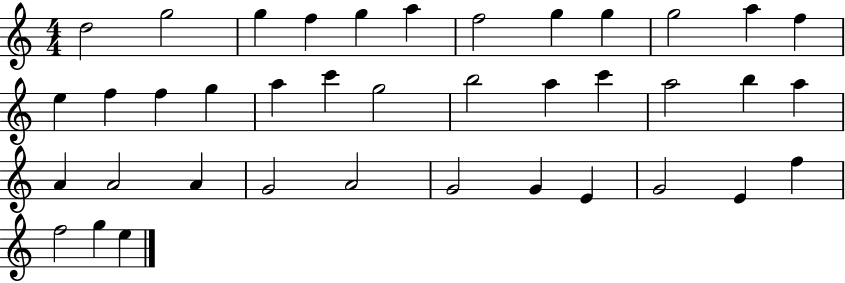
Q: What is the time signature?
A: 4/4